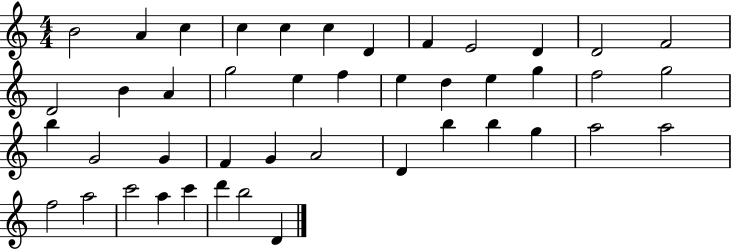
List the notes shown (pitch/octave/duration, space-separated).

B4/h A4/q C5/q C5/q C5/q C5/q D4/q F4/q E4/h D4/q D4/h F4/h D4/h B4/q A4/q G5/h E5/q F5/q E5/q D5/q E5/q G5/q F5/h G5/h B5/q G4/h G4/q F4/q G4/q A4/h D4/q B5/q B5/q G5/q A5/h A5/h F5/h A5/h C6/h A5/q C6/q D6/q B5/h D4/q